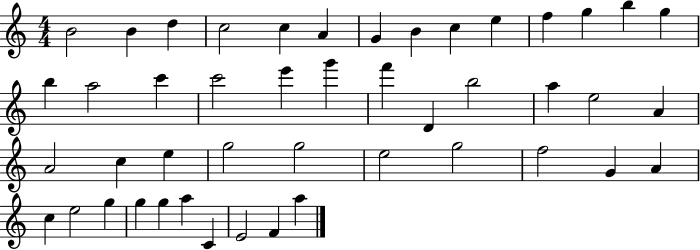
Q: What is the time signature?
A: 4/4